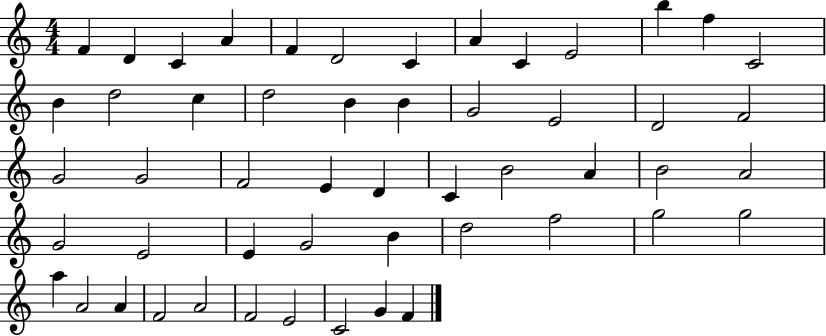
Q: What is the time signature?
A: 4/4